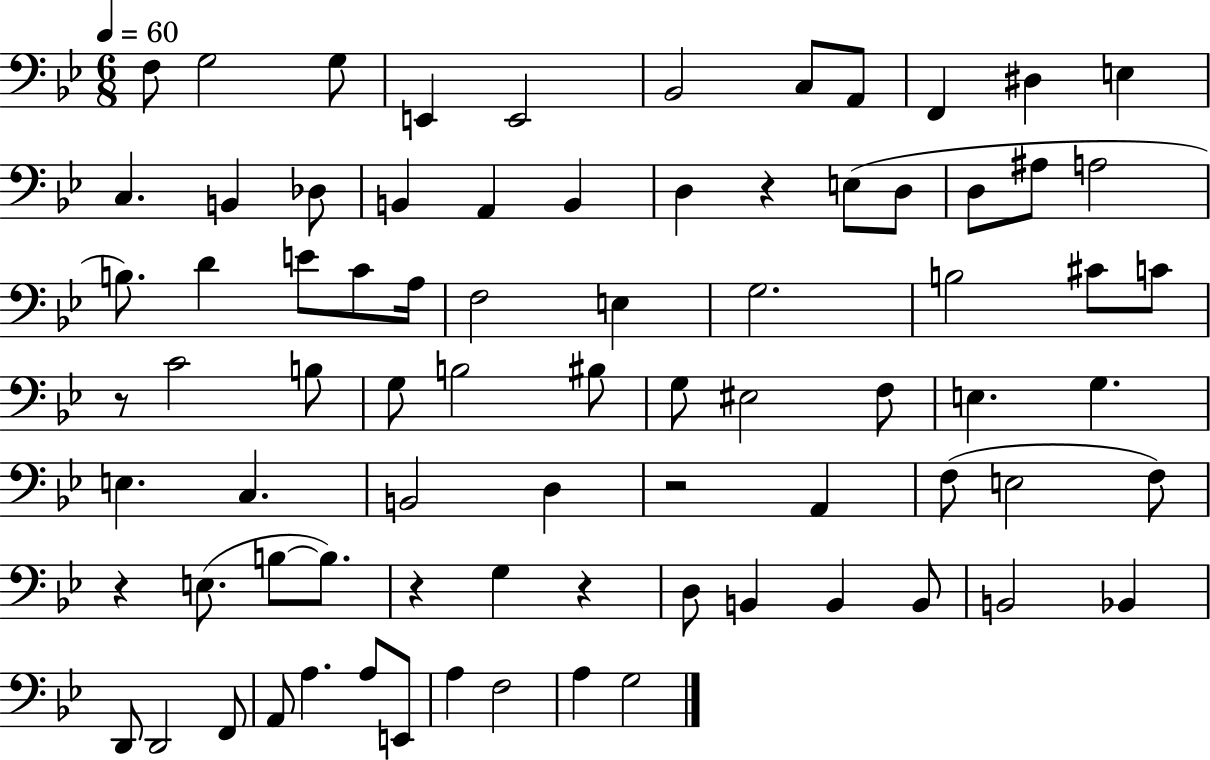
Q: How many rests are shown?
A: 6